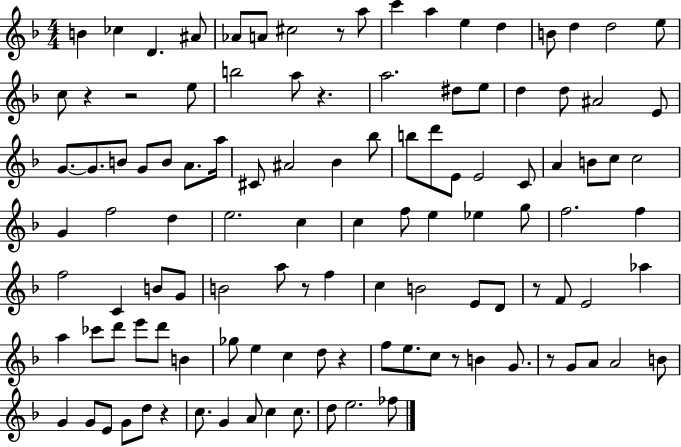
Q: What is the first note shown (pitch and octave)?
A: B4